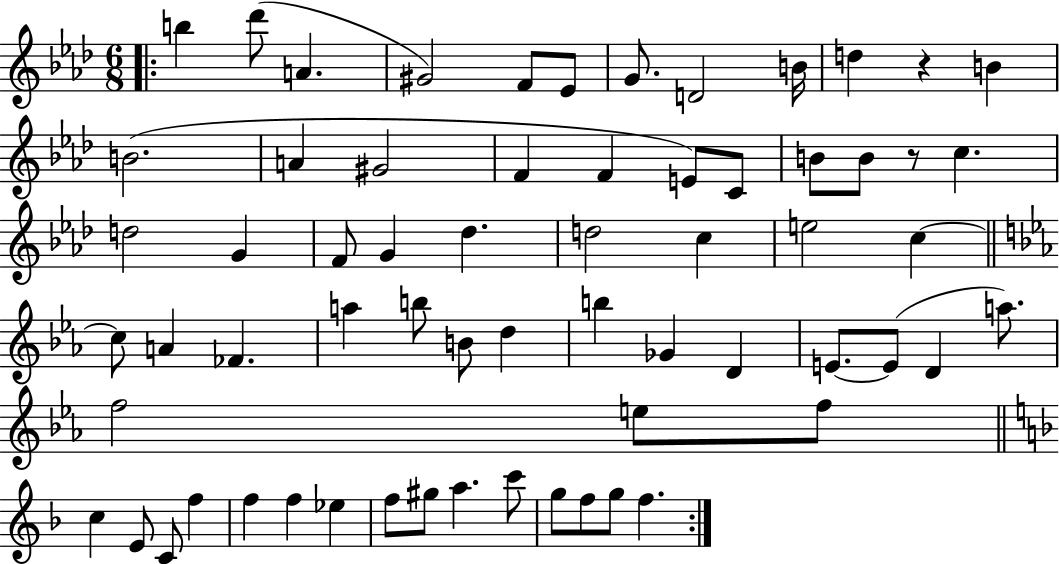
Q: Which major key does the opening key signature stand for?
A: Ab major